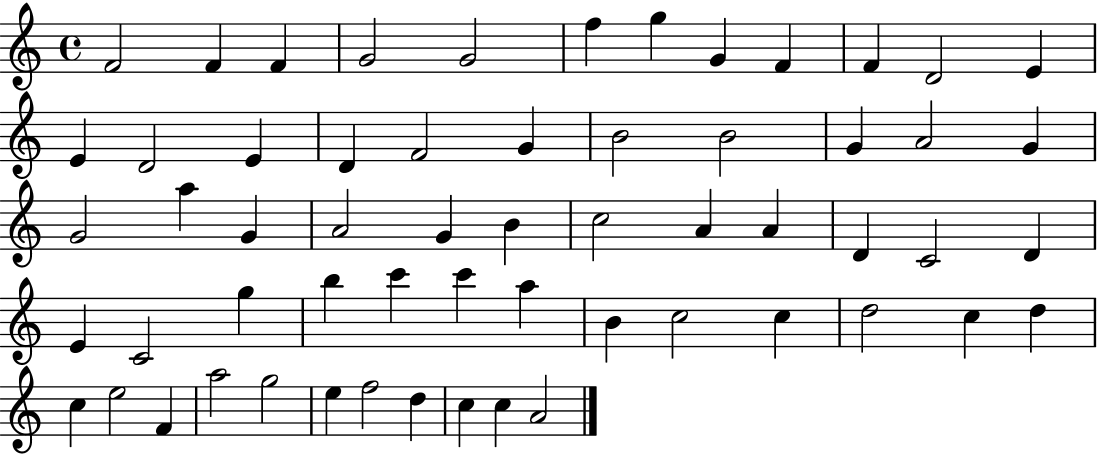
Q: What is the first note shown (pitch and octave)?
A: F4